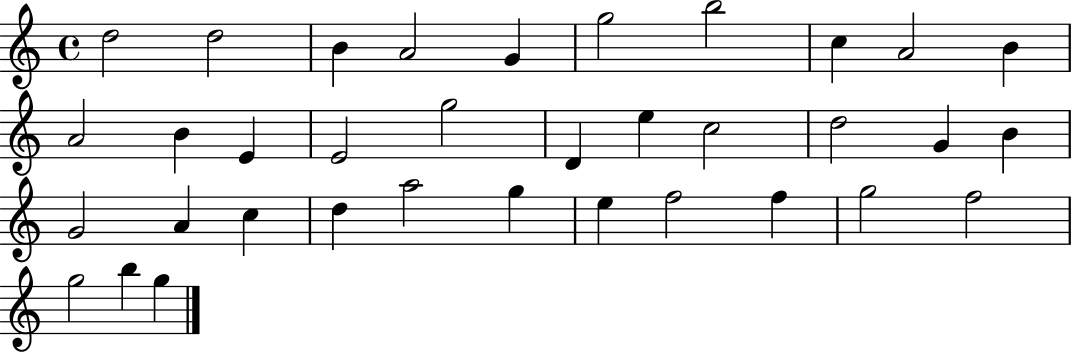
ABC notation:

X:1
T:
M:C
L:1/8
K:C
d4 d4 | B2 A4 G2 | g4 b4 | c2 A4 B2 |
A4 B2 E2 | E4 g4 | D2 e2 c4 | d4 G2 B2 |
G4 A2 c2 | d2 a4 g2 | e2 f4 f2 | g4 f4 |
g4 b2 g2 |]